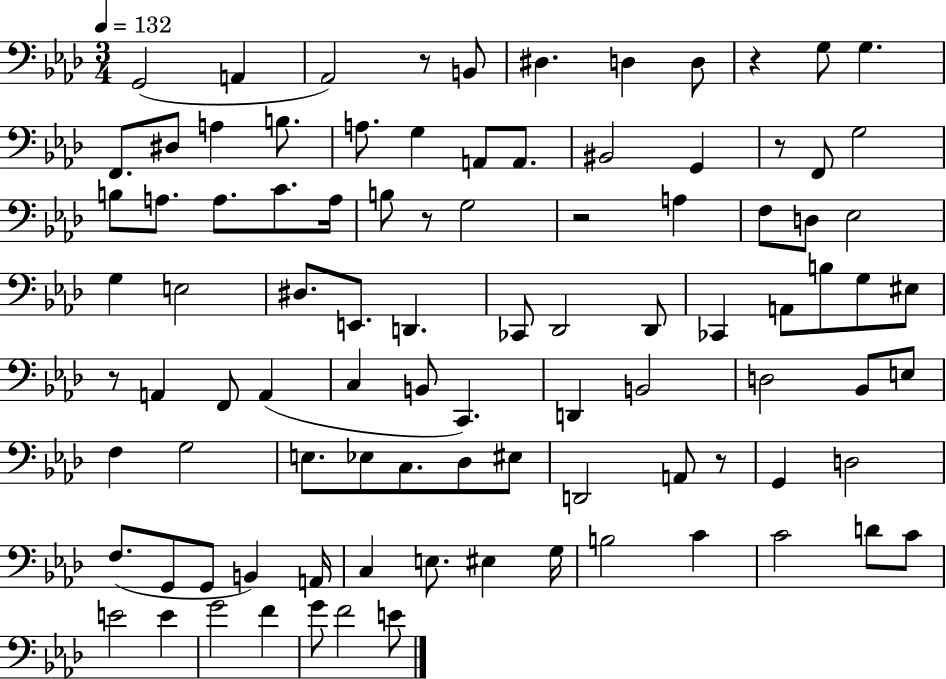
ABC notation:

X:1
T:
M:3/4
L:1/8
Q:1/4=132
K:Ab clef=bass
(G,,4 =A,,2 | A,,4) z =B,, | ^D,3 =D,2 =D, | z2 G, G,3 |
F,,3/2 ^D, =A,2 =B,3/2 | =A,3/2 G,2 =A,, =A,,3/2 | ^B,,4 G,,2 | z F,, G,4 |
=B, =A,3/2 =A,3/2 C3/2 =A,/2 | =B, z G,4 | z4 =A,2 | F, =D, E,4 |
G,2 =E,4 | ^D,3/2 =E,,3/2 =D,,3 | _C,, D,,4 D,, | _C,,2 =A,, =B, G, ^E, |
z =A,,2 F,, (=A,,2 | C,2 =B,, C,,3) | =D,,2 =B,,4 | =D,4 B,, =E, |
F,2 G,4 | =E,3/2 _E, C,3/2 D, ^E, | =D,,4 =A,, z | G,,2 =D,4 |
(F,3/2 G,, G,, =B,,2) =A,,/2 | C,2 =E,3/2 ^E,2 G,/2 | =B,4 C2 | C4 =D C |
=E4 =E2 | G4 F2 | G F4 =E |]